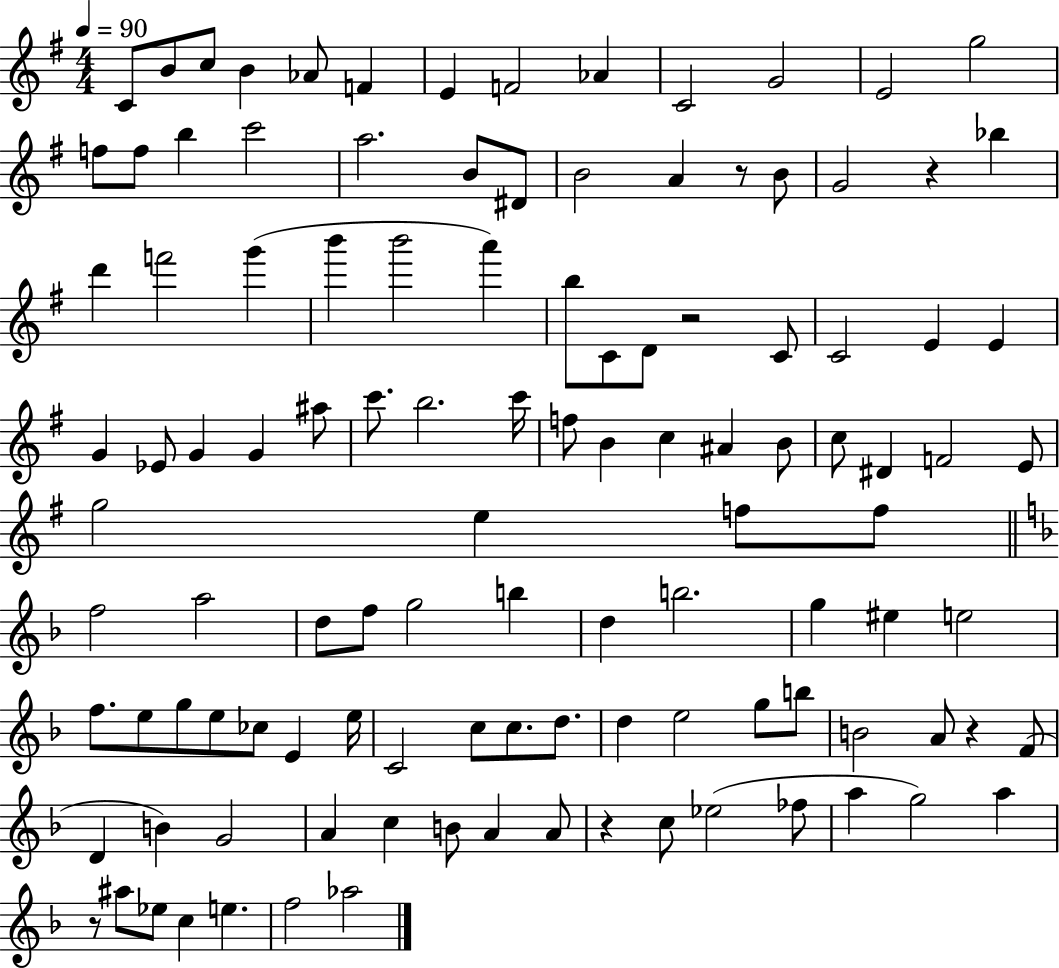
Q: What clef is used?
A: treble